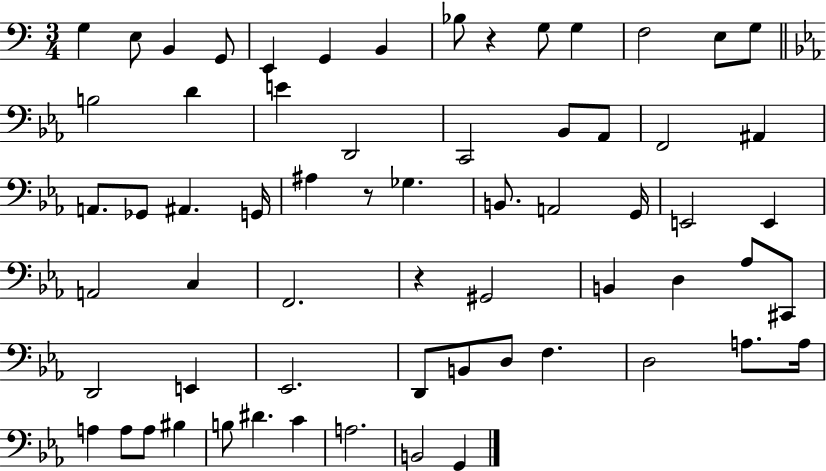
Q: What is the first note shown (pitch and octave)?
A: G3